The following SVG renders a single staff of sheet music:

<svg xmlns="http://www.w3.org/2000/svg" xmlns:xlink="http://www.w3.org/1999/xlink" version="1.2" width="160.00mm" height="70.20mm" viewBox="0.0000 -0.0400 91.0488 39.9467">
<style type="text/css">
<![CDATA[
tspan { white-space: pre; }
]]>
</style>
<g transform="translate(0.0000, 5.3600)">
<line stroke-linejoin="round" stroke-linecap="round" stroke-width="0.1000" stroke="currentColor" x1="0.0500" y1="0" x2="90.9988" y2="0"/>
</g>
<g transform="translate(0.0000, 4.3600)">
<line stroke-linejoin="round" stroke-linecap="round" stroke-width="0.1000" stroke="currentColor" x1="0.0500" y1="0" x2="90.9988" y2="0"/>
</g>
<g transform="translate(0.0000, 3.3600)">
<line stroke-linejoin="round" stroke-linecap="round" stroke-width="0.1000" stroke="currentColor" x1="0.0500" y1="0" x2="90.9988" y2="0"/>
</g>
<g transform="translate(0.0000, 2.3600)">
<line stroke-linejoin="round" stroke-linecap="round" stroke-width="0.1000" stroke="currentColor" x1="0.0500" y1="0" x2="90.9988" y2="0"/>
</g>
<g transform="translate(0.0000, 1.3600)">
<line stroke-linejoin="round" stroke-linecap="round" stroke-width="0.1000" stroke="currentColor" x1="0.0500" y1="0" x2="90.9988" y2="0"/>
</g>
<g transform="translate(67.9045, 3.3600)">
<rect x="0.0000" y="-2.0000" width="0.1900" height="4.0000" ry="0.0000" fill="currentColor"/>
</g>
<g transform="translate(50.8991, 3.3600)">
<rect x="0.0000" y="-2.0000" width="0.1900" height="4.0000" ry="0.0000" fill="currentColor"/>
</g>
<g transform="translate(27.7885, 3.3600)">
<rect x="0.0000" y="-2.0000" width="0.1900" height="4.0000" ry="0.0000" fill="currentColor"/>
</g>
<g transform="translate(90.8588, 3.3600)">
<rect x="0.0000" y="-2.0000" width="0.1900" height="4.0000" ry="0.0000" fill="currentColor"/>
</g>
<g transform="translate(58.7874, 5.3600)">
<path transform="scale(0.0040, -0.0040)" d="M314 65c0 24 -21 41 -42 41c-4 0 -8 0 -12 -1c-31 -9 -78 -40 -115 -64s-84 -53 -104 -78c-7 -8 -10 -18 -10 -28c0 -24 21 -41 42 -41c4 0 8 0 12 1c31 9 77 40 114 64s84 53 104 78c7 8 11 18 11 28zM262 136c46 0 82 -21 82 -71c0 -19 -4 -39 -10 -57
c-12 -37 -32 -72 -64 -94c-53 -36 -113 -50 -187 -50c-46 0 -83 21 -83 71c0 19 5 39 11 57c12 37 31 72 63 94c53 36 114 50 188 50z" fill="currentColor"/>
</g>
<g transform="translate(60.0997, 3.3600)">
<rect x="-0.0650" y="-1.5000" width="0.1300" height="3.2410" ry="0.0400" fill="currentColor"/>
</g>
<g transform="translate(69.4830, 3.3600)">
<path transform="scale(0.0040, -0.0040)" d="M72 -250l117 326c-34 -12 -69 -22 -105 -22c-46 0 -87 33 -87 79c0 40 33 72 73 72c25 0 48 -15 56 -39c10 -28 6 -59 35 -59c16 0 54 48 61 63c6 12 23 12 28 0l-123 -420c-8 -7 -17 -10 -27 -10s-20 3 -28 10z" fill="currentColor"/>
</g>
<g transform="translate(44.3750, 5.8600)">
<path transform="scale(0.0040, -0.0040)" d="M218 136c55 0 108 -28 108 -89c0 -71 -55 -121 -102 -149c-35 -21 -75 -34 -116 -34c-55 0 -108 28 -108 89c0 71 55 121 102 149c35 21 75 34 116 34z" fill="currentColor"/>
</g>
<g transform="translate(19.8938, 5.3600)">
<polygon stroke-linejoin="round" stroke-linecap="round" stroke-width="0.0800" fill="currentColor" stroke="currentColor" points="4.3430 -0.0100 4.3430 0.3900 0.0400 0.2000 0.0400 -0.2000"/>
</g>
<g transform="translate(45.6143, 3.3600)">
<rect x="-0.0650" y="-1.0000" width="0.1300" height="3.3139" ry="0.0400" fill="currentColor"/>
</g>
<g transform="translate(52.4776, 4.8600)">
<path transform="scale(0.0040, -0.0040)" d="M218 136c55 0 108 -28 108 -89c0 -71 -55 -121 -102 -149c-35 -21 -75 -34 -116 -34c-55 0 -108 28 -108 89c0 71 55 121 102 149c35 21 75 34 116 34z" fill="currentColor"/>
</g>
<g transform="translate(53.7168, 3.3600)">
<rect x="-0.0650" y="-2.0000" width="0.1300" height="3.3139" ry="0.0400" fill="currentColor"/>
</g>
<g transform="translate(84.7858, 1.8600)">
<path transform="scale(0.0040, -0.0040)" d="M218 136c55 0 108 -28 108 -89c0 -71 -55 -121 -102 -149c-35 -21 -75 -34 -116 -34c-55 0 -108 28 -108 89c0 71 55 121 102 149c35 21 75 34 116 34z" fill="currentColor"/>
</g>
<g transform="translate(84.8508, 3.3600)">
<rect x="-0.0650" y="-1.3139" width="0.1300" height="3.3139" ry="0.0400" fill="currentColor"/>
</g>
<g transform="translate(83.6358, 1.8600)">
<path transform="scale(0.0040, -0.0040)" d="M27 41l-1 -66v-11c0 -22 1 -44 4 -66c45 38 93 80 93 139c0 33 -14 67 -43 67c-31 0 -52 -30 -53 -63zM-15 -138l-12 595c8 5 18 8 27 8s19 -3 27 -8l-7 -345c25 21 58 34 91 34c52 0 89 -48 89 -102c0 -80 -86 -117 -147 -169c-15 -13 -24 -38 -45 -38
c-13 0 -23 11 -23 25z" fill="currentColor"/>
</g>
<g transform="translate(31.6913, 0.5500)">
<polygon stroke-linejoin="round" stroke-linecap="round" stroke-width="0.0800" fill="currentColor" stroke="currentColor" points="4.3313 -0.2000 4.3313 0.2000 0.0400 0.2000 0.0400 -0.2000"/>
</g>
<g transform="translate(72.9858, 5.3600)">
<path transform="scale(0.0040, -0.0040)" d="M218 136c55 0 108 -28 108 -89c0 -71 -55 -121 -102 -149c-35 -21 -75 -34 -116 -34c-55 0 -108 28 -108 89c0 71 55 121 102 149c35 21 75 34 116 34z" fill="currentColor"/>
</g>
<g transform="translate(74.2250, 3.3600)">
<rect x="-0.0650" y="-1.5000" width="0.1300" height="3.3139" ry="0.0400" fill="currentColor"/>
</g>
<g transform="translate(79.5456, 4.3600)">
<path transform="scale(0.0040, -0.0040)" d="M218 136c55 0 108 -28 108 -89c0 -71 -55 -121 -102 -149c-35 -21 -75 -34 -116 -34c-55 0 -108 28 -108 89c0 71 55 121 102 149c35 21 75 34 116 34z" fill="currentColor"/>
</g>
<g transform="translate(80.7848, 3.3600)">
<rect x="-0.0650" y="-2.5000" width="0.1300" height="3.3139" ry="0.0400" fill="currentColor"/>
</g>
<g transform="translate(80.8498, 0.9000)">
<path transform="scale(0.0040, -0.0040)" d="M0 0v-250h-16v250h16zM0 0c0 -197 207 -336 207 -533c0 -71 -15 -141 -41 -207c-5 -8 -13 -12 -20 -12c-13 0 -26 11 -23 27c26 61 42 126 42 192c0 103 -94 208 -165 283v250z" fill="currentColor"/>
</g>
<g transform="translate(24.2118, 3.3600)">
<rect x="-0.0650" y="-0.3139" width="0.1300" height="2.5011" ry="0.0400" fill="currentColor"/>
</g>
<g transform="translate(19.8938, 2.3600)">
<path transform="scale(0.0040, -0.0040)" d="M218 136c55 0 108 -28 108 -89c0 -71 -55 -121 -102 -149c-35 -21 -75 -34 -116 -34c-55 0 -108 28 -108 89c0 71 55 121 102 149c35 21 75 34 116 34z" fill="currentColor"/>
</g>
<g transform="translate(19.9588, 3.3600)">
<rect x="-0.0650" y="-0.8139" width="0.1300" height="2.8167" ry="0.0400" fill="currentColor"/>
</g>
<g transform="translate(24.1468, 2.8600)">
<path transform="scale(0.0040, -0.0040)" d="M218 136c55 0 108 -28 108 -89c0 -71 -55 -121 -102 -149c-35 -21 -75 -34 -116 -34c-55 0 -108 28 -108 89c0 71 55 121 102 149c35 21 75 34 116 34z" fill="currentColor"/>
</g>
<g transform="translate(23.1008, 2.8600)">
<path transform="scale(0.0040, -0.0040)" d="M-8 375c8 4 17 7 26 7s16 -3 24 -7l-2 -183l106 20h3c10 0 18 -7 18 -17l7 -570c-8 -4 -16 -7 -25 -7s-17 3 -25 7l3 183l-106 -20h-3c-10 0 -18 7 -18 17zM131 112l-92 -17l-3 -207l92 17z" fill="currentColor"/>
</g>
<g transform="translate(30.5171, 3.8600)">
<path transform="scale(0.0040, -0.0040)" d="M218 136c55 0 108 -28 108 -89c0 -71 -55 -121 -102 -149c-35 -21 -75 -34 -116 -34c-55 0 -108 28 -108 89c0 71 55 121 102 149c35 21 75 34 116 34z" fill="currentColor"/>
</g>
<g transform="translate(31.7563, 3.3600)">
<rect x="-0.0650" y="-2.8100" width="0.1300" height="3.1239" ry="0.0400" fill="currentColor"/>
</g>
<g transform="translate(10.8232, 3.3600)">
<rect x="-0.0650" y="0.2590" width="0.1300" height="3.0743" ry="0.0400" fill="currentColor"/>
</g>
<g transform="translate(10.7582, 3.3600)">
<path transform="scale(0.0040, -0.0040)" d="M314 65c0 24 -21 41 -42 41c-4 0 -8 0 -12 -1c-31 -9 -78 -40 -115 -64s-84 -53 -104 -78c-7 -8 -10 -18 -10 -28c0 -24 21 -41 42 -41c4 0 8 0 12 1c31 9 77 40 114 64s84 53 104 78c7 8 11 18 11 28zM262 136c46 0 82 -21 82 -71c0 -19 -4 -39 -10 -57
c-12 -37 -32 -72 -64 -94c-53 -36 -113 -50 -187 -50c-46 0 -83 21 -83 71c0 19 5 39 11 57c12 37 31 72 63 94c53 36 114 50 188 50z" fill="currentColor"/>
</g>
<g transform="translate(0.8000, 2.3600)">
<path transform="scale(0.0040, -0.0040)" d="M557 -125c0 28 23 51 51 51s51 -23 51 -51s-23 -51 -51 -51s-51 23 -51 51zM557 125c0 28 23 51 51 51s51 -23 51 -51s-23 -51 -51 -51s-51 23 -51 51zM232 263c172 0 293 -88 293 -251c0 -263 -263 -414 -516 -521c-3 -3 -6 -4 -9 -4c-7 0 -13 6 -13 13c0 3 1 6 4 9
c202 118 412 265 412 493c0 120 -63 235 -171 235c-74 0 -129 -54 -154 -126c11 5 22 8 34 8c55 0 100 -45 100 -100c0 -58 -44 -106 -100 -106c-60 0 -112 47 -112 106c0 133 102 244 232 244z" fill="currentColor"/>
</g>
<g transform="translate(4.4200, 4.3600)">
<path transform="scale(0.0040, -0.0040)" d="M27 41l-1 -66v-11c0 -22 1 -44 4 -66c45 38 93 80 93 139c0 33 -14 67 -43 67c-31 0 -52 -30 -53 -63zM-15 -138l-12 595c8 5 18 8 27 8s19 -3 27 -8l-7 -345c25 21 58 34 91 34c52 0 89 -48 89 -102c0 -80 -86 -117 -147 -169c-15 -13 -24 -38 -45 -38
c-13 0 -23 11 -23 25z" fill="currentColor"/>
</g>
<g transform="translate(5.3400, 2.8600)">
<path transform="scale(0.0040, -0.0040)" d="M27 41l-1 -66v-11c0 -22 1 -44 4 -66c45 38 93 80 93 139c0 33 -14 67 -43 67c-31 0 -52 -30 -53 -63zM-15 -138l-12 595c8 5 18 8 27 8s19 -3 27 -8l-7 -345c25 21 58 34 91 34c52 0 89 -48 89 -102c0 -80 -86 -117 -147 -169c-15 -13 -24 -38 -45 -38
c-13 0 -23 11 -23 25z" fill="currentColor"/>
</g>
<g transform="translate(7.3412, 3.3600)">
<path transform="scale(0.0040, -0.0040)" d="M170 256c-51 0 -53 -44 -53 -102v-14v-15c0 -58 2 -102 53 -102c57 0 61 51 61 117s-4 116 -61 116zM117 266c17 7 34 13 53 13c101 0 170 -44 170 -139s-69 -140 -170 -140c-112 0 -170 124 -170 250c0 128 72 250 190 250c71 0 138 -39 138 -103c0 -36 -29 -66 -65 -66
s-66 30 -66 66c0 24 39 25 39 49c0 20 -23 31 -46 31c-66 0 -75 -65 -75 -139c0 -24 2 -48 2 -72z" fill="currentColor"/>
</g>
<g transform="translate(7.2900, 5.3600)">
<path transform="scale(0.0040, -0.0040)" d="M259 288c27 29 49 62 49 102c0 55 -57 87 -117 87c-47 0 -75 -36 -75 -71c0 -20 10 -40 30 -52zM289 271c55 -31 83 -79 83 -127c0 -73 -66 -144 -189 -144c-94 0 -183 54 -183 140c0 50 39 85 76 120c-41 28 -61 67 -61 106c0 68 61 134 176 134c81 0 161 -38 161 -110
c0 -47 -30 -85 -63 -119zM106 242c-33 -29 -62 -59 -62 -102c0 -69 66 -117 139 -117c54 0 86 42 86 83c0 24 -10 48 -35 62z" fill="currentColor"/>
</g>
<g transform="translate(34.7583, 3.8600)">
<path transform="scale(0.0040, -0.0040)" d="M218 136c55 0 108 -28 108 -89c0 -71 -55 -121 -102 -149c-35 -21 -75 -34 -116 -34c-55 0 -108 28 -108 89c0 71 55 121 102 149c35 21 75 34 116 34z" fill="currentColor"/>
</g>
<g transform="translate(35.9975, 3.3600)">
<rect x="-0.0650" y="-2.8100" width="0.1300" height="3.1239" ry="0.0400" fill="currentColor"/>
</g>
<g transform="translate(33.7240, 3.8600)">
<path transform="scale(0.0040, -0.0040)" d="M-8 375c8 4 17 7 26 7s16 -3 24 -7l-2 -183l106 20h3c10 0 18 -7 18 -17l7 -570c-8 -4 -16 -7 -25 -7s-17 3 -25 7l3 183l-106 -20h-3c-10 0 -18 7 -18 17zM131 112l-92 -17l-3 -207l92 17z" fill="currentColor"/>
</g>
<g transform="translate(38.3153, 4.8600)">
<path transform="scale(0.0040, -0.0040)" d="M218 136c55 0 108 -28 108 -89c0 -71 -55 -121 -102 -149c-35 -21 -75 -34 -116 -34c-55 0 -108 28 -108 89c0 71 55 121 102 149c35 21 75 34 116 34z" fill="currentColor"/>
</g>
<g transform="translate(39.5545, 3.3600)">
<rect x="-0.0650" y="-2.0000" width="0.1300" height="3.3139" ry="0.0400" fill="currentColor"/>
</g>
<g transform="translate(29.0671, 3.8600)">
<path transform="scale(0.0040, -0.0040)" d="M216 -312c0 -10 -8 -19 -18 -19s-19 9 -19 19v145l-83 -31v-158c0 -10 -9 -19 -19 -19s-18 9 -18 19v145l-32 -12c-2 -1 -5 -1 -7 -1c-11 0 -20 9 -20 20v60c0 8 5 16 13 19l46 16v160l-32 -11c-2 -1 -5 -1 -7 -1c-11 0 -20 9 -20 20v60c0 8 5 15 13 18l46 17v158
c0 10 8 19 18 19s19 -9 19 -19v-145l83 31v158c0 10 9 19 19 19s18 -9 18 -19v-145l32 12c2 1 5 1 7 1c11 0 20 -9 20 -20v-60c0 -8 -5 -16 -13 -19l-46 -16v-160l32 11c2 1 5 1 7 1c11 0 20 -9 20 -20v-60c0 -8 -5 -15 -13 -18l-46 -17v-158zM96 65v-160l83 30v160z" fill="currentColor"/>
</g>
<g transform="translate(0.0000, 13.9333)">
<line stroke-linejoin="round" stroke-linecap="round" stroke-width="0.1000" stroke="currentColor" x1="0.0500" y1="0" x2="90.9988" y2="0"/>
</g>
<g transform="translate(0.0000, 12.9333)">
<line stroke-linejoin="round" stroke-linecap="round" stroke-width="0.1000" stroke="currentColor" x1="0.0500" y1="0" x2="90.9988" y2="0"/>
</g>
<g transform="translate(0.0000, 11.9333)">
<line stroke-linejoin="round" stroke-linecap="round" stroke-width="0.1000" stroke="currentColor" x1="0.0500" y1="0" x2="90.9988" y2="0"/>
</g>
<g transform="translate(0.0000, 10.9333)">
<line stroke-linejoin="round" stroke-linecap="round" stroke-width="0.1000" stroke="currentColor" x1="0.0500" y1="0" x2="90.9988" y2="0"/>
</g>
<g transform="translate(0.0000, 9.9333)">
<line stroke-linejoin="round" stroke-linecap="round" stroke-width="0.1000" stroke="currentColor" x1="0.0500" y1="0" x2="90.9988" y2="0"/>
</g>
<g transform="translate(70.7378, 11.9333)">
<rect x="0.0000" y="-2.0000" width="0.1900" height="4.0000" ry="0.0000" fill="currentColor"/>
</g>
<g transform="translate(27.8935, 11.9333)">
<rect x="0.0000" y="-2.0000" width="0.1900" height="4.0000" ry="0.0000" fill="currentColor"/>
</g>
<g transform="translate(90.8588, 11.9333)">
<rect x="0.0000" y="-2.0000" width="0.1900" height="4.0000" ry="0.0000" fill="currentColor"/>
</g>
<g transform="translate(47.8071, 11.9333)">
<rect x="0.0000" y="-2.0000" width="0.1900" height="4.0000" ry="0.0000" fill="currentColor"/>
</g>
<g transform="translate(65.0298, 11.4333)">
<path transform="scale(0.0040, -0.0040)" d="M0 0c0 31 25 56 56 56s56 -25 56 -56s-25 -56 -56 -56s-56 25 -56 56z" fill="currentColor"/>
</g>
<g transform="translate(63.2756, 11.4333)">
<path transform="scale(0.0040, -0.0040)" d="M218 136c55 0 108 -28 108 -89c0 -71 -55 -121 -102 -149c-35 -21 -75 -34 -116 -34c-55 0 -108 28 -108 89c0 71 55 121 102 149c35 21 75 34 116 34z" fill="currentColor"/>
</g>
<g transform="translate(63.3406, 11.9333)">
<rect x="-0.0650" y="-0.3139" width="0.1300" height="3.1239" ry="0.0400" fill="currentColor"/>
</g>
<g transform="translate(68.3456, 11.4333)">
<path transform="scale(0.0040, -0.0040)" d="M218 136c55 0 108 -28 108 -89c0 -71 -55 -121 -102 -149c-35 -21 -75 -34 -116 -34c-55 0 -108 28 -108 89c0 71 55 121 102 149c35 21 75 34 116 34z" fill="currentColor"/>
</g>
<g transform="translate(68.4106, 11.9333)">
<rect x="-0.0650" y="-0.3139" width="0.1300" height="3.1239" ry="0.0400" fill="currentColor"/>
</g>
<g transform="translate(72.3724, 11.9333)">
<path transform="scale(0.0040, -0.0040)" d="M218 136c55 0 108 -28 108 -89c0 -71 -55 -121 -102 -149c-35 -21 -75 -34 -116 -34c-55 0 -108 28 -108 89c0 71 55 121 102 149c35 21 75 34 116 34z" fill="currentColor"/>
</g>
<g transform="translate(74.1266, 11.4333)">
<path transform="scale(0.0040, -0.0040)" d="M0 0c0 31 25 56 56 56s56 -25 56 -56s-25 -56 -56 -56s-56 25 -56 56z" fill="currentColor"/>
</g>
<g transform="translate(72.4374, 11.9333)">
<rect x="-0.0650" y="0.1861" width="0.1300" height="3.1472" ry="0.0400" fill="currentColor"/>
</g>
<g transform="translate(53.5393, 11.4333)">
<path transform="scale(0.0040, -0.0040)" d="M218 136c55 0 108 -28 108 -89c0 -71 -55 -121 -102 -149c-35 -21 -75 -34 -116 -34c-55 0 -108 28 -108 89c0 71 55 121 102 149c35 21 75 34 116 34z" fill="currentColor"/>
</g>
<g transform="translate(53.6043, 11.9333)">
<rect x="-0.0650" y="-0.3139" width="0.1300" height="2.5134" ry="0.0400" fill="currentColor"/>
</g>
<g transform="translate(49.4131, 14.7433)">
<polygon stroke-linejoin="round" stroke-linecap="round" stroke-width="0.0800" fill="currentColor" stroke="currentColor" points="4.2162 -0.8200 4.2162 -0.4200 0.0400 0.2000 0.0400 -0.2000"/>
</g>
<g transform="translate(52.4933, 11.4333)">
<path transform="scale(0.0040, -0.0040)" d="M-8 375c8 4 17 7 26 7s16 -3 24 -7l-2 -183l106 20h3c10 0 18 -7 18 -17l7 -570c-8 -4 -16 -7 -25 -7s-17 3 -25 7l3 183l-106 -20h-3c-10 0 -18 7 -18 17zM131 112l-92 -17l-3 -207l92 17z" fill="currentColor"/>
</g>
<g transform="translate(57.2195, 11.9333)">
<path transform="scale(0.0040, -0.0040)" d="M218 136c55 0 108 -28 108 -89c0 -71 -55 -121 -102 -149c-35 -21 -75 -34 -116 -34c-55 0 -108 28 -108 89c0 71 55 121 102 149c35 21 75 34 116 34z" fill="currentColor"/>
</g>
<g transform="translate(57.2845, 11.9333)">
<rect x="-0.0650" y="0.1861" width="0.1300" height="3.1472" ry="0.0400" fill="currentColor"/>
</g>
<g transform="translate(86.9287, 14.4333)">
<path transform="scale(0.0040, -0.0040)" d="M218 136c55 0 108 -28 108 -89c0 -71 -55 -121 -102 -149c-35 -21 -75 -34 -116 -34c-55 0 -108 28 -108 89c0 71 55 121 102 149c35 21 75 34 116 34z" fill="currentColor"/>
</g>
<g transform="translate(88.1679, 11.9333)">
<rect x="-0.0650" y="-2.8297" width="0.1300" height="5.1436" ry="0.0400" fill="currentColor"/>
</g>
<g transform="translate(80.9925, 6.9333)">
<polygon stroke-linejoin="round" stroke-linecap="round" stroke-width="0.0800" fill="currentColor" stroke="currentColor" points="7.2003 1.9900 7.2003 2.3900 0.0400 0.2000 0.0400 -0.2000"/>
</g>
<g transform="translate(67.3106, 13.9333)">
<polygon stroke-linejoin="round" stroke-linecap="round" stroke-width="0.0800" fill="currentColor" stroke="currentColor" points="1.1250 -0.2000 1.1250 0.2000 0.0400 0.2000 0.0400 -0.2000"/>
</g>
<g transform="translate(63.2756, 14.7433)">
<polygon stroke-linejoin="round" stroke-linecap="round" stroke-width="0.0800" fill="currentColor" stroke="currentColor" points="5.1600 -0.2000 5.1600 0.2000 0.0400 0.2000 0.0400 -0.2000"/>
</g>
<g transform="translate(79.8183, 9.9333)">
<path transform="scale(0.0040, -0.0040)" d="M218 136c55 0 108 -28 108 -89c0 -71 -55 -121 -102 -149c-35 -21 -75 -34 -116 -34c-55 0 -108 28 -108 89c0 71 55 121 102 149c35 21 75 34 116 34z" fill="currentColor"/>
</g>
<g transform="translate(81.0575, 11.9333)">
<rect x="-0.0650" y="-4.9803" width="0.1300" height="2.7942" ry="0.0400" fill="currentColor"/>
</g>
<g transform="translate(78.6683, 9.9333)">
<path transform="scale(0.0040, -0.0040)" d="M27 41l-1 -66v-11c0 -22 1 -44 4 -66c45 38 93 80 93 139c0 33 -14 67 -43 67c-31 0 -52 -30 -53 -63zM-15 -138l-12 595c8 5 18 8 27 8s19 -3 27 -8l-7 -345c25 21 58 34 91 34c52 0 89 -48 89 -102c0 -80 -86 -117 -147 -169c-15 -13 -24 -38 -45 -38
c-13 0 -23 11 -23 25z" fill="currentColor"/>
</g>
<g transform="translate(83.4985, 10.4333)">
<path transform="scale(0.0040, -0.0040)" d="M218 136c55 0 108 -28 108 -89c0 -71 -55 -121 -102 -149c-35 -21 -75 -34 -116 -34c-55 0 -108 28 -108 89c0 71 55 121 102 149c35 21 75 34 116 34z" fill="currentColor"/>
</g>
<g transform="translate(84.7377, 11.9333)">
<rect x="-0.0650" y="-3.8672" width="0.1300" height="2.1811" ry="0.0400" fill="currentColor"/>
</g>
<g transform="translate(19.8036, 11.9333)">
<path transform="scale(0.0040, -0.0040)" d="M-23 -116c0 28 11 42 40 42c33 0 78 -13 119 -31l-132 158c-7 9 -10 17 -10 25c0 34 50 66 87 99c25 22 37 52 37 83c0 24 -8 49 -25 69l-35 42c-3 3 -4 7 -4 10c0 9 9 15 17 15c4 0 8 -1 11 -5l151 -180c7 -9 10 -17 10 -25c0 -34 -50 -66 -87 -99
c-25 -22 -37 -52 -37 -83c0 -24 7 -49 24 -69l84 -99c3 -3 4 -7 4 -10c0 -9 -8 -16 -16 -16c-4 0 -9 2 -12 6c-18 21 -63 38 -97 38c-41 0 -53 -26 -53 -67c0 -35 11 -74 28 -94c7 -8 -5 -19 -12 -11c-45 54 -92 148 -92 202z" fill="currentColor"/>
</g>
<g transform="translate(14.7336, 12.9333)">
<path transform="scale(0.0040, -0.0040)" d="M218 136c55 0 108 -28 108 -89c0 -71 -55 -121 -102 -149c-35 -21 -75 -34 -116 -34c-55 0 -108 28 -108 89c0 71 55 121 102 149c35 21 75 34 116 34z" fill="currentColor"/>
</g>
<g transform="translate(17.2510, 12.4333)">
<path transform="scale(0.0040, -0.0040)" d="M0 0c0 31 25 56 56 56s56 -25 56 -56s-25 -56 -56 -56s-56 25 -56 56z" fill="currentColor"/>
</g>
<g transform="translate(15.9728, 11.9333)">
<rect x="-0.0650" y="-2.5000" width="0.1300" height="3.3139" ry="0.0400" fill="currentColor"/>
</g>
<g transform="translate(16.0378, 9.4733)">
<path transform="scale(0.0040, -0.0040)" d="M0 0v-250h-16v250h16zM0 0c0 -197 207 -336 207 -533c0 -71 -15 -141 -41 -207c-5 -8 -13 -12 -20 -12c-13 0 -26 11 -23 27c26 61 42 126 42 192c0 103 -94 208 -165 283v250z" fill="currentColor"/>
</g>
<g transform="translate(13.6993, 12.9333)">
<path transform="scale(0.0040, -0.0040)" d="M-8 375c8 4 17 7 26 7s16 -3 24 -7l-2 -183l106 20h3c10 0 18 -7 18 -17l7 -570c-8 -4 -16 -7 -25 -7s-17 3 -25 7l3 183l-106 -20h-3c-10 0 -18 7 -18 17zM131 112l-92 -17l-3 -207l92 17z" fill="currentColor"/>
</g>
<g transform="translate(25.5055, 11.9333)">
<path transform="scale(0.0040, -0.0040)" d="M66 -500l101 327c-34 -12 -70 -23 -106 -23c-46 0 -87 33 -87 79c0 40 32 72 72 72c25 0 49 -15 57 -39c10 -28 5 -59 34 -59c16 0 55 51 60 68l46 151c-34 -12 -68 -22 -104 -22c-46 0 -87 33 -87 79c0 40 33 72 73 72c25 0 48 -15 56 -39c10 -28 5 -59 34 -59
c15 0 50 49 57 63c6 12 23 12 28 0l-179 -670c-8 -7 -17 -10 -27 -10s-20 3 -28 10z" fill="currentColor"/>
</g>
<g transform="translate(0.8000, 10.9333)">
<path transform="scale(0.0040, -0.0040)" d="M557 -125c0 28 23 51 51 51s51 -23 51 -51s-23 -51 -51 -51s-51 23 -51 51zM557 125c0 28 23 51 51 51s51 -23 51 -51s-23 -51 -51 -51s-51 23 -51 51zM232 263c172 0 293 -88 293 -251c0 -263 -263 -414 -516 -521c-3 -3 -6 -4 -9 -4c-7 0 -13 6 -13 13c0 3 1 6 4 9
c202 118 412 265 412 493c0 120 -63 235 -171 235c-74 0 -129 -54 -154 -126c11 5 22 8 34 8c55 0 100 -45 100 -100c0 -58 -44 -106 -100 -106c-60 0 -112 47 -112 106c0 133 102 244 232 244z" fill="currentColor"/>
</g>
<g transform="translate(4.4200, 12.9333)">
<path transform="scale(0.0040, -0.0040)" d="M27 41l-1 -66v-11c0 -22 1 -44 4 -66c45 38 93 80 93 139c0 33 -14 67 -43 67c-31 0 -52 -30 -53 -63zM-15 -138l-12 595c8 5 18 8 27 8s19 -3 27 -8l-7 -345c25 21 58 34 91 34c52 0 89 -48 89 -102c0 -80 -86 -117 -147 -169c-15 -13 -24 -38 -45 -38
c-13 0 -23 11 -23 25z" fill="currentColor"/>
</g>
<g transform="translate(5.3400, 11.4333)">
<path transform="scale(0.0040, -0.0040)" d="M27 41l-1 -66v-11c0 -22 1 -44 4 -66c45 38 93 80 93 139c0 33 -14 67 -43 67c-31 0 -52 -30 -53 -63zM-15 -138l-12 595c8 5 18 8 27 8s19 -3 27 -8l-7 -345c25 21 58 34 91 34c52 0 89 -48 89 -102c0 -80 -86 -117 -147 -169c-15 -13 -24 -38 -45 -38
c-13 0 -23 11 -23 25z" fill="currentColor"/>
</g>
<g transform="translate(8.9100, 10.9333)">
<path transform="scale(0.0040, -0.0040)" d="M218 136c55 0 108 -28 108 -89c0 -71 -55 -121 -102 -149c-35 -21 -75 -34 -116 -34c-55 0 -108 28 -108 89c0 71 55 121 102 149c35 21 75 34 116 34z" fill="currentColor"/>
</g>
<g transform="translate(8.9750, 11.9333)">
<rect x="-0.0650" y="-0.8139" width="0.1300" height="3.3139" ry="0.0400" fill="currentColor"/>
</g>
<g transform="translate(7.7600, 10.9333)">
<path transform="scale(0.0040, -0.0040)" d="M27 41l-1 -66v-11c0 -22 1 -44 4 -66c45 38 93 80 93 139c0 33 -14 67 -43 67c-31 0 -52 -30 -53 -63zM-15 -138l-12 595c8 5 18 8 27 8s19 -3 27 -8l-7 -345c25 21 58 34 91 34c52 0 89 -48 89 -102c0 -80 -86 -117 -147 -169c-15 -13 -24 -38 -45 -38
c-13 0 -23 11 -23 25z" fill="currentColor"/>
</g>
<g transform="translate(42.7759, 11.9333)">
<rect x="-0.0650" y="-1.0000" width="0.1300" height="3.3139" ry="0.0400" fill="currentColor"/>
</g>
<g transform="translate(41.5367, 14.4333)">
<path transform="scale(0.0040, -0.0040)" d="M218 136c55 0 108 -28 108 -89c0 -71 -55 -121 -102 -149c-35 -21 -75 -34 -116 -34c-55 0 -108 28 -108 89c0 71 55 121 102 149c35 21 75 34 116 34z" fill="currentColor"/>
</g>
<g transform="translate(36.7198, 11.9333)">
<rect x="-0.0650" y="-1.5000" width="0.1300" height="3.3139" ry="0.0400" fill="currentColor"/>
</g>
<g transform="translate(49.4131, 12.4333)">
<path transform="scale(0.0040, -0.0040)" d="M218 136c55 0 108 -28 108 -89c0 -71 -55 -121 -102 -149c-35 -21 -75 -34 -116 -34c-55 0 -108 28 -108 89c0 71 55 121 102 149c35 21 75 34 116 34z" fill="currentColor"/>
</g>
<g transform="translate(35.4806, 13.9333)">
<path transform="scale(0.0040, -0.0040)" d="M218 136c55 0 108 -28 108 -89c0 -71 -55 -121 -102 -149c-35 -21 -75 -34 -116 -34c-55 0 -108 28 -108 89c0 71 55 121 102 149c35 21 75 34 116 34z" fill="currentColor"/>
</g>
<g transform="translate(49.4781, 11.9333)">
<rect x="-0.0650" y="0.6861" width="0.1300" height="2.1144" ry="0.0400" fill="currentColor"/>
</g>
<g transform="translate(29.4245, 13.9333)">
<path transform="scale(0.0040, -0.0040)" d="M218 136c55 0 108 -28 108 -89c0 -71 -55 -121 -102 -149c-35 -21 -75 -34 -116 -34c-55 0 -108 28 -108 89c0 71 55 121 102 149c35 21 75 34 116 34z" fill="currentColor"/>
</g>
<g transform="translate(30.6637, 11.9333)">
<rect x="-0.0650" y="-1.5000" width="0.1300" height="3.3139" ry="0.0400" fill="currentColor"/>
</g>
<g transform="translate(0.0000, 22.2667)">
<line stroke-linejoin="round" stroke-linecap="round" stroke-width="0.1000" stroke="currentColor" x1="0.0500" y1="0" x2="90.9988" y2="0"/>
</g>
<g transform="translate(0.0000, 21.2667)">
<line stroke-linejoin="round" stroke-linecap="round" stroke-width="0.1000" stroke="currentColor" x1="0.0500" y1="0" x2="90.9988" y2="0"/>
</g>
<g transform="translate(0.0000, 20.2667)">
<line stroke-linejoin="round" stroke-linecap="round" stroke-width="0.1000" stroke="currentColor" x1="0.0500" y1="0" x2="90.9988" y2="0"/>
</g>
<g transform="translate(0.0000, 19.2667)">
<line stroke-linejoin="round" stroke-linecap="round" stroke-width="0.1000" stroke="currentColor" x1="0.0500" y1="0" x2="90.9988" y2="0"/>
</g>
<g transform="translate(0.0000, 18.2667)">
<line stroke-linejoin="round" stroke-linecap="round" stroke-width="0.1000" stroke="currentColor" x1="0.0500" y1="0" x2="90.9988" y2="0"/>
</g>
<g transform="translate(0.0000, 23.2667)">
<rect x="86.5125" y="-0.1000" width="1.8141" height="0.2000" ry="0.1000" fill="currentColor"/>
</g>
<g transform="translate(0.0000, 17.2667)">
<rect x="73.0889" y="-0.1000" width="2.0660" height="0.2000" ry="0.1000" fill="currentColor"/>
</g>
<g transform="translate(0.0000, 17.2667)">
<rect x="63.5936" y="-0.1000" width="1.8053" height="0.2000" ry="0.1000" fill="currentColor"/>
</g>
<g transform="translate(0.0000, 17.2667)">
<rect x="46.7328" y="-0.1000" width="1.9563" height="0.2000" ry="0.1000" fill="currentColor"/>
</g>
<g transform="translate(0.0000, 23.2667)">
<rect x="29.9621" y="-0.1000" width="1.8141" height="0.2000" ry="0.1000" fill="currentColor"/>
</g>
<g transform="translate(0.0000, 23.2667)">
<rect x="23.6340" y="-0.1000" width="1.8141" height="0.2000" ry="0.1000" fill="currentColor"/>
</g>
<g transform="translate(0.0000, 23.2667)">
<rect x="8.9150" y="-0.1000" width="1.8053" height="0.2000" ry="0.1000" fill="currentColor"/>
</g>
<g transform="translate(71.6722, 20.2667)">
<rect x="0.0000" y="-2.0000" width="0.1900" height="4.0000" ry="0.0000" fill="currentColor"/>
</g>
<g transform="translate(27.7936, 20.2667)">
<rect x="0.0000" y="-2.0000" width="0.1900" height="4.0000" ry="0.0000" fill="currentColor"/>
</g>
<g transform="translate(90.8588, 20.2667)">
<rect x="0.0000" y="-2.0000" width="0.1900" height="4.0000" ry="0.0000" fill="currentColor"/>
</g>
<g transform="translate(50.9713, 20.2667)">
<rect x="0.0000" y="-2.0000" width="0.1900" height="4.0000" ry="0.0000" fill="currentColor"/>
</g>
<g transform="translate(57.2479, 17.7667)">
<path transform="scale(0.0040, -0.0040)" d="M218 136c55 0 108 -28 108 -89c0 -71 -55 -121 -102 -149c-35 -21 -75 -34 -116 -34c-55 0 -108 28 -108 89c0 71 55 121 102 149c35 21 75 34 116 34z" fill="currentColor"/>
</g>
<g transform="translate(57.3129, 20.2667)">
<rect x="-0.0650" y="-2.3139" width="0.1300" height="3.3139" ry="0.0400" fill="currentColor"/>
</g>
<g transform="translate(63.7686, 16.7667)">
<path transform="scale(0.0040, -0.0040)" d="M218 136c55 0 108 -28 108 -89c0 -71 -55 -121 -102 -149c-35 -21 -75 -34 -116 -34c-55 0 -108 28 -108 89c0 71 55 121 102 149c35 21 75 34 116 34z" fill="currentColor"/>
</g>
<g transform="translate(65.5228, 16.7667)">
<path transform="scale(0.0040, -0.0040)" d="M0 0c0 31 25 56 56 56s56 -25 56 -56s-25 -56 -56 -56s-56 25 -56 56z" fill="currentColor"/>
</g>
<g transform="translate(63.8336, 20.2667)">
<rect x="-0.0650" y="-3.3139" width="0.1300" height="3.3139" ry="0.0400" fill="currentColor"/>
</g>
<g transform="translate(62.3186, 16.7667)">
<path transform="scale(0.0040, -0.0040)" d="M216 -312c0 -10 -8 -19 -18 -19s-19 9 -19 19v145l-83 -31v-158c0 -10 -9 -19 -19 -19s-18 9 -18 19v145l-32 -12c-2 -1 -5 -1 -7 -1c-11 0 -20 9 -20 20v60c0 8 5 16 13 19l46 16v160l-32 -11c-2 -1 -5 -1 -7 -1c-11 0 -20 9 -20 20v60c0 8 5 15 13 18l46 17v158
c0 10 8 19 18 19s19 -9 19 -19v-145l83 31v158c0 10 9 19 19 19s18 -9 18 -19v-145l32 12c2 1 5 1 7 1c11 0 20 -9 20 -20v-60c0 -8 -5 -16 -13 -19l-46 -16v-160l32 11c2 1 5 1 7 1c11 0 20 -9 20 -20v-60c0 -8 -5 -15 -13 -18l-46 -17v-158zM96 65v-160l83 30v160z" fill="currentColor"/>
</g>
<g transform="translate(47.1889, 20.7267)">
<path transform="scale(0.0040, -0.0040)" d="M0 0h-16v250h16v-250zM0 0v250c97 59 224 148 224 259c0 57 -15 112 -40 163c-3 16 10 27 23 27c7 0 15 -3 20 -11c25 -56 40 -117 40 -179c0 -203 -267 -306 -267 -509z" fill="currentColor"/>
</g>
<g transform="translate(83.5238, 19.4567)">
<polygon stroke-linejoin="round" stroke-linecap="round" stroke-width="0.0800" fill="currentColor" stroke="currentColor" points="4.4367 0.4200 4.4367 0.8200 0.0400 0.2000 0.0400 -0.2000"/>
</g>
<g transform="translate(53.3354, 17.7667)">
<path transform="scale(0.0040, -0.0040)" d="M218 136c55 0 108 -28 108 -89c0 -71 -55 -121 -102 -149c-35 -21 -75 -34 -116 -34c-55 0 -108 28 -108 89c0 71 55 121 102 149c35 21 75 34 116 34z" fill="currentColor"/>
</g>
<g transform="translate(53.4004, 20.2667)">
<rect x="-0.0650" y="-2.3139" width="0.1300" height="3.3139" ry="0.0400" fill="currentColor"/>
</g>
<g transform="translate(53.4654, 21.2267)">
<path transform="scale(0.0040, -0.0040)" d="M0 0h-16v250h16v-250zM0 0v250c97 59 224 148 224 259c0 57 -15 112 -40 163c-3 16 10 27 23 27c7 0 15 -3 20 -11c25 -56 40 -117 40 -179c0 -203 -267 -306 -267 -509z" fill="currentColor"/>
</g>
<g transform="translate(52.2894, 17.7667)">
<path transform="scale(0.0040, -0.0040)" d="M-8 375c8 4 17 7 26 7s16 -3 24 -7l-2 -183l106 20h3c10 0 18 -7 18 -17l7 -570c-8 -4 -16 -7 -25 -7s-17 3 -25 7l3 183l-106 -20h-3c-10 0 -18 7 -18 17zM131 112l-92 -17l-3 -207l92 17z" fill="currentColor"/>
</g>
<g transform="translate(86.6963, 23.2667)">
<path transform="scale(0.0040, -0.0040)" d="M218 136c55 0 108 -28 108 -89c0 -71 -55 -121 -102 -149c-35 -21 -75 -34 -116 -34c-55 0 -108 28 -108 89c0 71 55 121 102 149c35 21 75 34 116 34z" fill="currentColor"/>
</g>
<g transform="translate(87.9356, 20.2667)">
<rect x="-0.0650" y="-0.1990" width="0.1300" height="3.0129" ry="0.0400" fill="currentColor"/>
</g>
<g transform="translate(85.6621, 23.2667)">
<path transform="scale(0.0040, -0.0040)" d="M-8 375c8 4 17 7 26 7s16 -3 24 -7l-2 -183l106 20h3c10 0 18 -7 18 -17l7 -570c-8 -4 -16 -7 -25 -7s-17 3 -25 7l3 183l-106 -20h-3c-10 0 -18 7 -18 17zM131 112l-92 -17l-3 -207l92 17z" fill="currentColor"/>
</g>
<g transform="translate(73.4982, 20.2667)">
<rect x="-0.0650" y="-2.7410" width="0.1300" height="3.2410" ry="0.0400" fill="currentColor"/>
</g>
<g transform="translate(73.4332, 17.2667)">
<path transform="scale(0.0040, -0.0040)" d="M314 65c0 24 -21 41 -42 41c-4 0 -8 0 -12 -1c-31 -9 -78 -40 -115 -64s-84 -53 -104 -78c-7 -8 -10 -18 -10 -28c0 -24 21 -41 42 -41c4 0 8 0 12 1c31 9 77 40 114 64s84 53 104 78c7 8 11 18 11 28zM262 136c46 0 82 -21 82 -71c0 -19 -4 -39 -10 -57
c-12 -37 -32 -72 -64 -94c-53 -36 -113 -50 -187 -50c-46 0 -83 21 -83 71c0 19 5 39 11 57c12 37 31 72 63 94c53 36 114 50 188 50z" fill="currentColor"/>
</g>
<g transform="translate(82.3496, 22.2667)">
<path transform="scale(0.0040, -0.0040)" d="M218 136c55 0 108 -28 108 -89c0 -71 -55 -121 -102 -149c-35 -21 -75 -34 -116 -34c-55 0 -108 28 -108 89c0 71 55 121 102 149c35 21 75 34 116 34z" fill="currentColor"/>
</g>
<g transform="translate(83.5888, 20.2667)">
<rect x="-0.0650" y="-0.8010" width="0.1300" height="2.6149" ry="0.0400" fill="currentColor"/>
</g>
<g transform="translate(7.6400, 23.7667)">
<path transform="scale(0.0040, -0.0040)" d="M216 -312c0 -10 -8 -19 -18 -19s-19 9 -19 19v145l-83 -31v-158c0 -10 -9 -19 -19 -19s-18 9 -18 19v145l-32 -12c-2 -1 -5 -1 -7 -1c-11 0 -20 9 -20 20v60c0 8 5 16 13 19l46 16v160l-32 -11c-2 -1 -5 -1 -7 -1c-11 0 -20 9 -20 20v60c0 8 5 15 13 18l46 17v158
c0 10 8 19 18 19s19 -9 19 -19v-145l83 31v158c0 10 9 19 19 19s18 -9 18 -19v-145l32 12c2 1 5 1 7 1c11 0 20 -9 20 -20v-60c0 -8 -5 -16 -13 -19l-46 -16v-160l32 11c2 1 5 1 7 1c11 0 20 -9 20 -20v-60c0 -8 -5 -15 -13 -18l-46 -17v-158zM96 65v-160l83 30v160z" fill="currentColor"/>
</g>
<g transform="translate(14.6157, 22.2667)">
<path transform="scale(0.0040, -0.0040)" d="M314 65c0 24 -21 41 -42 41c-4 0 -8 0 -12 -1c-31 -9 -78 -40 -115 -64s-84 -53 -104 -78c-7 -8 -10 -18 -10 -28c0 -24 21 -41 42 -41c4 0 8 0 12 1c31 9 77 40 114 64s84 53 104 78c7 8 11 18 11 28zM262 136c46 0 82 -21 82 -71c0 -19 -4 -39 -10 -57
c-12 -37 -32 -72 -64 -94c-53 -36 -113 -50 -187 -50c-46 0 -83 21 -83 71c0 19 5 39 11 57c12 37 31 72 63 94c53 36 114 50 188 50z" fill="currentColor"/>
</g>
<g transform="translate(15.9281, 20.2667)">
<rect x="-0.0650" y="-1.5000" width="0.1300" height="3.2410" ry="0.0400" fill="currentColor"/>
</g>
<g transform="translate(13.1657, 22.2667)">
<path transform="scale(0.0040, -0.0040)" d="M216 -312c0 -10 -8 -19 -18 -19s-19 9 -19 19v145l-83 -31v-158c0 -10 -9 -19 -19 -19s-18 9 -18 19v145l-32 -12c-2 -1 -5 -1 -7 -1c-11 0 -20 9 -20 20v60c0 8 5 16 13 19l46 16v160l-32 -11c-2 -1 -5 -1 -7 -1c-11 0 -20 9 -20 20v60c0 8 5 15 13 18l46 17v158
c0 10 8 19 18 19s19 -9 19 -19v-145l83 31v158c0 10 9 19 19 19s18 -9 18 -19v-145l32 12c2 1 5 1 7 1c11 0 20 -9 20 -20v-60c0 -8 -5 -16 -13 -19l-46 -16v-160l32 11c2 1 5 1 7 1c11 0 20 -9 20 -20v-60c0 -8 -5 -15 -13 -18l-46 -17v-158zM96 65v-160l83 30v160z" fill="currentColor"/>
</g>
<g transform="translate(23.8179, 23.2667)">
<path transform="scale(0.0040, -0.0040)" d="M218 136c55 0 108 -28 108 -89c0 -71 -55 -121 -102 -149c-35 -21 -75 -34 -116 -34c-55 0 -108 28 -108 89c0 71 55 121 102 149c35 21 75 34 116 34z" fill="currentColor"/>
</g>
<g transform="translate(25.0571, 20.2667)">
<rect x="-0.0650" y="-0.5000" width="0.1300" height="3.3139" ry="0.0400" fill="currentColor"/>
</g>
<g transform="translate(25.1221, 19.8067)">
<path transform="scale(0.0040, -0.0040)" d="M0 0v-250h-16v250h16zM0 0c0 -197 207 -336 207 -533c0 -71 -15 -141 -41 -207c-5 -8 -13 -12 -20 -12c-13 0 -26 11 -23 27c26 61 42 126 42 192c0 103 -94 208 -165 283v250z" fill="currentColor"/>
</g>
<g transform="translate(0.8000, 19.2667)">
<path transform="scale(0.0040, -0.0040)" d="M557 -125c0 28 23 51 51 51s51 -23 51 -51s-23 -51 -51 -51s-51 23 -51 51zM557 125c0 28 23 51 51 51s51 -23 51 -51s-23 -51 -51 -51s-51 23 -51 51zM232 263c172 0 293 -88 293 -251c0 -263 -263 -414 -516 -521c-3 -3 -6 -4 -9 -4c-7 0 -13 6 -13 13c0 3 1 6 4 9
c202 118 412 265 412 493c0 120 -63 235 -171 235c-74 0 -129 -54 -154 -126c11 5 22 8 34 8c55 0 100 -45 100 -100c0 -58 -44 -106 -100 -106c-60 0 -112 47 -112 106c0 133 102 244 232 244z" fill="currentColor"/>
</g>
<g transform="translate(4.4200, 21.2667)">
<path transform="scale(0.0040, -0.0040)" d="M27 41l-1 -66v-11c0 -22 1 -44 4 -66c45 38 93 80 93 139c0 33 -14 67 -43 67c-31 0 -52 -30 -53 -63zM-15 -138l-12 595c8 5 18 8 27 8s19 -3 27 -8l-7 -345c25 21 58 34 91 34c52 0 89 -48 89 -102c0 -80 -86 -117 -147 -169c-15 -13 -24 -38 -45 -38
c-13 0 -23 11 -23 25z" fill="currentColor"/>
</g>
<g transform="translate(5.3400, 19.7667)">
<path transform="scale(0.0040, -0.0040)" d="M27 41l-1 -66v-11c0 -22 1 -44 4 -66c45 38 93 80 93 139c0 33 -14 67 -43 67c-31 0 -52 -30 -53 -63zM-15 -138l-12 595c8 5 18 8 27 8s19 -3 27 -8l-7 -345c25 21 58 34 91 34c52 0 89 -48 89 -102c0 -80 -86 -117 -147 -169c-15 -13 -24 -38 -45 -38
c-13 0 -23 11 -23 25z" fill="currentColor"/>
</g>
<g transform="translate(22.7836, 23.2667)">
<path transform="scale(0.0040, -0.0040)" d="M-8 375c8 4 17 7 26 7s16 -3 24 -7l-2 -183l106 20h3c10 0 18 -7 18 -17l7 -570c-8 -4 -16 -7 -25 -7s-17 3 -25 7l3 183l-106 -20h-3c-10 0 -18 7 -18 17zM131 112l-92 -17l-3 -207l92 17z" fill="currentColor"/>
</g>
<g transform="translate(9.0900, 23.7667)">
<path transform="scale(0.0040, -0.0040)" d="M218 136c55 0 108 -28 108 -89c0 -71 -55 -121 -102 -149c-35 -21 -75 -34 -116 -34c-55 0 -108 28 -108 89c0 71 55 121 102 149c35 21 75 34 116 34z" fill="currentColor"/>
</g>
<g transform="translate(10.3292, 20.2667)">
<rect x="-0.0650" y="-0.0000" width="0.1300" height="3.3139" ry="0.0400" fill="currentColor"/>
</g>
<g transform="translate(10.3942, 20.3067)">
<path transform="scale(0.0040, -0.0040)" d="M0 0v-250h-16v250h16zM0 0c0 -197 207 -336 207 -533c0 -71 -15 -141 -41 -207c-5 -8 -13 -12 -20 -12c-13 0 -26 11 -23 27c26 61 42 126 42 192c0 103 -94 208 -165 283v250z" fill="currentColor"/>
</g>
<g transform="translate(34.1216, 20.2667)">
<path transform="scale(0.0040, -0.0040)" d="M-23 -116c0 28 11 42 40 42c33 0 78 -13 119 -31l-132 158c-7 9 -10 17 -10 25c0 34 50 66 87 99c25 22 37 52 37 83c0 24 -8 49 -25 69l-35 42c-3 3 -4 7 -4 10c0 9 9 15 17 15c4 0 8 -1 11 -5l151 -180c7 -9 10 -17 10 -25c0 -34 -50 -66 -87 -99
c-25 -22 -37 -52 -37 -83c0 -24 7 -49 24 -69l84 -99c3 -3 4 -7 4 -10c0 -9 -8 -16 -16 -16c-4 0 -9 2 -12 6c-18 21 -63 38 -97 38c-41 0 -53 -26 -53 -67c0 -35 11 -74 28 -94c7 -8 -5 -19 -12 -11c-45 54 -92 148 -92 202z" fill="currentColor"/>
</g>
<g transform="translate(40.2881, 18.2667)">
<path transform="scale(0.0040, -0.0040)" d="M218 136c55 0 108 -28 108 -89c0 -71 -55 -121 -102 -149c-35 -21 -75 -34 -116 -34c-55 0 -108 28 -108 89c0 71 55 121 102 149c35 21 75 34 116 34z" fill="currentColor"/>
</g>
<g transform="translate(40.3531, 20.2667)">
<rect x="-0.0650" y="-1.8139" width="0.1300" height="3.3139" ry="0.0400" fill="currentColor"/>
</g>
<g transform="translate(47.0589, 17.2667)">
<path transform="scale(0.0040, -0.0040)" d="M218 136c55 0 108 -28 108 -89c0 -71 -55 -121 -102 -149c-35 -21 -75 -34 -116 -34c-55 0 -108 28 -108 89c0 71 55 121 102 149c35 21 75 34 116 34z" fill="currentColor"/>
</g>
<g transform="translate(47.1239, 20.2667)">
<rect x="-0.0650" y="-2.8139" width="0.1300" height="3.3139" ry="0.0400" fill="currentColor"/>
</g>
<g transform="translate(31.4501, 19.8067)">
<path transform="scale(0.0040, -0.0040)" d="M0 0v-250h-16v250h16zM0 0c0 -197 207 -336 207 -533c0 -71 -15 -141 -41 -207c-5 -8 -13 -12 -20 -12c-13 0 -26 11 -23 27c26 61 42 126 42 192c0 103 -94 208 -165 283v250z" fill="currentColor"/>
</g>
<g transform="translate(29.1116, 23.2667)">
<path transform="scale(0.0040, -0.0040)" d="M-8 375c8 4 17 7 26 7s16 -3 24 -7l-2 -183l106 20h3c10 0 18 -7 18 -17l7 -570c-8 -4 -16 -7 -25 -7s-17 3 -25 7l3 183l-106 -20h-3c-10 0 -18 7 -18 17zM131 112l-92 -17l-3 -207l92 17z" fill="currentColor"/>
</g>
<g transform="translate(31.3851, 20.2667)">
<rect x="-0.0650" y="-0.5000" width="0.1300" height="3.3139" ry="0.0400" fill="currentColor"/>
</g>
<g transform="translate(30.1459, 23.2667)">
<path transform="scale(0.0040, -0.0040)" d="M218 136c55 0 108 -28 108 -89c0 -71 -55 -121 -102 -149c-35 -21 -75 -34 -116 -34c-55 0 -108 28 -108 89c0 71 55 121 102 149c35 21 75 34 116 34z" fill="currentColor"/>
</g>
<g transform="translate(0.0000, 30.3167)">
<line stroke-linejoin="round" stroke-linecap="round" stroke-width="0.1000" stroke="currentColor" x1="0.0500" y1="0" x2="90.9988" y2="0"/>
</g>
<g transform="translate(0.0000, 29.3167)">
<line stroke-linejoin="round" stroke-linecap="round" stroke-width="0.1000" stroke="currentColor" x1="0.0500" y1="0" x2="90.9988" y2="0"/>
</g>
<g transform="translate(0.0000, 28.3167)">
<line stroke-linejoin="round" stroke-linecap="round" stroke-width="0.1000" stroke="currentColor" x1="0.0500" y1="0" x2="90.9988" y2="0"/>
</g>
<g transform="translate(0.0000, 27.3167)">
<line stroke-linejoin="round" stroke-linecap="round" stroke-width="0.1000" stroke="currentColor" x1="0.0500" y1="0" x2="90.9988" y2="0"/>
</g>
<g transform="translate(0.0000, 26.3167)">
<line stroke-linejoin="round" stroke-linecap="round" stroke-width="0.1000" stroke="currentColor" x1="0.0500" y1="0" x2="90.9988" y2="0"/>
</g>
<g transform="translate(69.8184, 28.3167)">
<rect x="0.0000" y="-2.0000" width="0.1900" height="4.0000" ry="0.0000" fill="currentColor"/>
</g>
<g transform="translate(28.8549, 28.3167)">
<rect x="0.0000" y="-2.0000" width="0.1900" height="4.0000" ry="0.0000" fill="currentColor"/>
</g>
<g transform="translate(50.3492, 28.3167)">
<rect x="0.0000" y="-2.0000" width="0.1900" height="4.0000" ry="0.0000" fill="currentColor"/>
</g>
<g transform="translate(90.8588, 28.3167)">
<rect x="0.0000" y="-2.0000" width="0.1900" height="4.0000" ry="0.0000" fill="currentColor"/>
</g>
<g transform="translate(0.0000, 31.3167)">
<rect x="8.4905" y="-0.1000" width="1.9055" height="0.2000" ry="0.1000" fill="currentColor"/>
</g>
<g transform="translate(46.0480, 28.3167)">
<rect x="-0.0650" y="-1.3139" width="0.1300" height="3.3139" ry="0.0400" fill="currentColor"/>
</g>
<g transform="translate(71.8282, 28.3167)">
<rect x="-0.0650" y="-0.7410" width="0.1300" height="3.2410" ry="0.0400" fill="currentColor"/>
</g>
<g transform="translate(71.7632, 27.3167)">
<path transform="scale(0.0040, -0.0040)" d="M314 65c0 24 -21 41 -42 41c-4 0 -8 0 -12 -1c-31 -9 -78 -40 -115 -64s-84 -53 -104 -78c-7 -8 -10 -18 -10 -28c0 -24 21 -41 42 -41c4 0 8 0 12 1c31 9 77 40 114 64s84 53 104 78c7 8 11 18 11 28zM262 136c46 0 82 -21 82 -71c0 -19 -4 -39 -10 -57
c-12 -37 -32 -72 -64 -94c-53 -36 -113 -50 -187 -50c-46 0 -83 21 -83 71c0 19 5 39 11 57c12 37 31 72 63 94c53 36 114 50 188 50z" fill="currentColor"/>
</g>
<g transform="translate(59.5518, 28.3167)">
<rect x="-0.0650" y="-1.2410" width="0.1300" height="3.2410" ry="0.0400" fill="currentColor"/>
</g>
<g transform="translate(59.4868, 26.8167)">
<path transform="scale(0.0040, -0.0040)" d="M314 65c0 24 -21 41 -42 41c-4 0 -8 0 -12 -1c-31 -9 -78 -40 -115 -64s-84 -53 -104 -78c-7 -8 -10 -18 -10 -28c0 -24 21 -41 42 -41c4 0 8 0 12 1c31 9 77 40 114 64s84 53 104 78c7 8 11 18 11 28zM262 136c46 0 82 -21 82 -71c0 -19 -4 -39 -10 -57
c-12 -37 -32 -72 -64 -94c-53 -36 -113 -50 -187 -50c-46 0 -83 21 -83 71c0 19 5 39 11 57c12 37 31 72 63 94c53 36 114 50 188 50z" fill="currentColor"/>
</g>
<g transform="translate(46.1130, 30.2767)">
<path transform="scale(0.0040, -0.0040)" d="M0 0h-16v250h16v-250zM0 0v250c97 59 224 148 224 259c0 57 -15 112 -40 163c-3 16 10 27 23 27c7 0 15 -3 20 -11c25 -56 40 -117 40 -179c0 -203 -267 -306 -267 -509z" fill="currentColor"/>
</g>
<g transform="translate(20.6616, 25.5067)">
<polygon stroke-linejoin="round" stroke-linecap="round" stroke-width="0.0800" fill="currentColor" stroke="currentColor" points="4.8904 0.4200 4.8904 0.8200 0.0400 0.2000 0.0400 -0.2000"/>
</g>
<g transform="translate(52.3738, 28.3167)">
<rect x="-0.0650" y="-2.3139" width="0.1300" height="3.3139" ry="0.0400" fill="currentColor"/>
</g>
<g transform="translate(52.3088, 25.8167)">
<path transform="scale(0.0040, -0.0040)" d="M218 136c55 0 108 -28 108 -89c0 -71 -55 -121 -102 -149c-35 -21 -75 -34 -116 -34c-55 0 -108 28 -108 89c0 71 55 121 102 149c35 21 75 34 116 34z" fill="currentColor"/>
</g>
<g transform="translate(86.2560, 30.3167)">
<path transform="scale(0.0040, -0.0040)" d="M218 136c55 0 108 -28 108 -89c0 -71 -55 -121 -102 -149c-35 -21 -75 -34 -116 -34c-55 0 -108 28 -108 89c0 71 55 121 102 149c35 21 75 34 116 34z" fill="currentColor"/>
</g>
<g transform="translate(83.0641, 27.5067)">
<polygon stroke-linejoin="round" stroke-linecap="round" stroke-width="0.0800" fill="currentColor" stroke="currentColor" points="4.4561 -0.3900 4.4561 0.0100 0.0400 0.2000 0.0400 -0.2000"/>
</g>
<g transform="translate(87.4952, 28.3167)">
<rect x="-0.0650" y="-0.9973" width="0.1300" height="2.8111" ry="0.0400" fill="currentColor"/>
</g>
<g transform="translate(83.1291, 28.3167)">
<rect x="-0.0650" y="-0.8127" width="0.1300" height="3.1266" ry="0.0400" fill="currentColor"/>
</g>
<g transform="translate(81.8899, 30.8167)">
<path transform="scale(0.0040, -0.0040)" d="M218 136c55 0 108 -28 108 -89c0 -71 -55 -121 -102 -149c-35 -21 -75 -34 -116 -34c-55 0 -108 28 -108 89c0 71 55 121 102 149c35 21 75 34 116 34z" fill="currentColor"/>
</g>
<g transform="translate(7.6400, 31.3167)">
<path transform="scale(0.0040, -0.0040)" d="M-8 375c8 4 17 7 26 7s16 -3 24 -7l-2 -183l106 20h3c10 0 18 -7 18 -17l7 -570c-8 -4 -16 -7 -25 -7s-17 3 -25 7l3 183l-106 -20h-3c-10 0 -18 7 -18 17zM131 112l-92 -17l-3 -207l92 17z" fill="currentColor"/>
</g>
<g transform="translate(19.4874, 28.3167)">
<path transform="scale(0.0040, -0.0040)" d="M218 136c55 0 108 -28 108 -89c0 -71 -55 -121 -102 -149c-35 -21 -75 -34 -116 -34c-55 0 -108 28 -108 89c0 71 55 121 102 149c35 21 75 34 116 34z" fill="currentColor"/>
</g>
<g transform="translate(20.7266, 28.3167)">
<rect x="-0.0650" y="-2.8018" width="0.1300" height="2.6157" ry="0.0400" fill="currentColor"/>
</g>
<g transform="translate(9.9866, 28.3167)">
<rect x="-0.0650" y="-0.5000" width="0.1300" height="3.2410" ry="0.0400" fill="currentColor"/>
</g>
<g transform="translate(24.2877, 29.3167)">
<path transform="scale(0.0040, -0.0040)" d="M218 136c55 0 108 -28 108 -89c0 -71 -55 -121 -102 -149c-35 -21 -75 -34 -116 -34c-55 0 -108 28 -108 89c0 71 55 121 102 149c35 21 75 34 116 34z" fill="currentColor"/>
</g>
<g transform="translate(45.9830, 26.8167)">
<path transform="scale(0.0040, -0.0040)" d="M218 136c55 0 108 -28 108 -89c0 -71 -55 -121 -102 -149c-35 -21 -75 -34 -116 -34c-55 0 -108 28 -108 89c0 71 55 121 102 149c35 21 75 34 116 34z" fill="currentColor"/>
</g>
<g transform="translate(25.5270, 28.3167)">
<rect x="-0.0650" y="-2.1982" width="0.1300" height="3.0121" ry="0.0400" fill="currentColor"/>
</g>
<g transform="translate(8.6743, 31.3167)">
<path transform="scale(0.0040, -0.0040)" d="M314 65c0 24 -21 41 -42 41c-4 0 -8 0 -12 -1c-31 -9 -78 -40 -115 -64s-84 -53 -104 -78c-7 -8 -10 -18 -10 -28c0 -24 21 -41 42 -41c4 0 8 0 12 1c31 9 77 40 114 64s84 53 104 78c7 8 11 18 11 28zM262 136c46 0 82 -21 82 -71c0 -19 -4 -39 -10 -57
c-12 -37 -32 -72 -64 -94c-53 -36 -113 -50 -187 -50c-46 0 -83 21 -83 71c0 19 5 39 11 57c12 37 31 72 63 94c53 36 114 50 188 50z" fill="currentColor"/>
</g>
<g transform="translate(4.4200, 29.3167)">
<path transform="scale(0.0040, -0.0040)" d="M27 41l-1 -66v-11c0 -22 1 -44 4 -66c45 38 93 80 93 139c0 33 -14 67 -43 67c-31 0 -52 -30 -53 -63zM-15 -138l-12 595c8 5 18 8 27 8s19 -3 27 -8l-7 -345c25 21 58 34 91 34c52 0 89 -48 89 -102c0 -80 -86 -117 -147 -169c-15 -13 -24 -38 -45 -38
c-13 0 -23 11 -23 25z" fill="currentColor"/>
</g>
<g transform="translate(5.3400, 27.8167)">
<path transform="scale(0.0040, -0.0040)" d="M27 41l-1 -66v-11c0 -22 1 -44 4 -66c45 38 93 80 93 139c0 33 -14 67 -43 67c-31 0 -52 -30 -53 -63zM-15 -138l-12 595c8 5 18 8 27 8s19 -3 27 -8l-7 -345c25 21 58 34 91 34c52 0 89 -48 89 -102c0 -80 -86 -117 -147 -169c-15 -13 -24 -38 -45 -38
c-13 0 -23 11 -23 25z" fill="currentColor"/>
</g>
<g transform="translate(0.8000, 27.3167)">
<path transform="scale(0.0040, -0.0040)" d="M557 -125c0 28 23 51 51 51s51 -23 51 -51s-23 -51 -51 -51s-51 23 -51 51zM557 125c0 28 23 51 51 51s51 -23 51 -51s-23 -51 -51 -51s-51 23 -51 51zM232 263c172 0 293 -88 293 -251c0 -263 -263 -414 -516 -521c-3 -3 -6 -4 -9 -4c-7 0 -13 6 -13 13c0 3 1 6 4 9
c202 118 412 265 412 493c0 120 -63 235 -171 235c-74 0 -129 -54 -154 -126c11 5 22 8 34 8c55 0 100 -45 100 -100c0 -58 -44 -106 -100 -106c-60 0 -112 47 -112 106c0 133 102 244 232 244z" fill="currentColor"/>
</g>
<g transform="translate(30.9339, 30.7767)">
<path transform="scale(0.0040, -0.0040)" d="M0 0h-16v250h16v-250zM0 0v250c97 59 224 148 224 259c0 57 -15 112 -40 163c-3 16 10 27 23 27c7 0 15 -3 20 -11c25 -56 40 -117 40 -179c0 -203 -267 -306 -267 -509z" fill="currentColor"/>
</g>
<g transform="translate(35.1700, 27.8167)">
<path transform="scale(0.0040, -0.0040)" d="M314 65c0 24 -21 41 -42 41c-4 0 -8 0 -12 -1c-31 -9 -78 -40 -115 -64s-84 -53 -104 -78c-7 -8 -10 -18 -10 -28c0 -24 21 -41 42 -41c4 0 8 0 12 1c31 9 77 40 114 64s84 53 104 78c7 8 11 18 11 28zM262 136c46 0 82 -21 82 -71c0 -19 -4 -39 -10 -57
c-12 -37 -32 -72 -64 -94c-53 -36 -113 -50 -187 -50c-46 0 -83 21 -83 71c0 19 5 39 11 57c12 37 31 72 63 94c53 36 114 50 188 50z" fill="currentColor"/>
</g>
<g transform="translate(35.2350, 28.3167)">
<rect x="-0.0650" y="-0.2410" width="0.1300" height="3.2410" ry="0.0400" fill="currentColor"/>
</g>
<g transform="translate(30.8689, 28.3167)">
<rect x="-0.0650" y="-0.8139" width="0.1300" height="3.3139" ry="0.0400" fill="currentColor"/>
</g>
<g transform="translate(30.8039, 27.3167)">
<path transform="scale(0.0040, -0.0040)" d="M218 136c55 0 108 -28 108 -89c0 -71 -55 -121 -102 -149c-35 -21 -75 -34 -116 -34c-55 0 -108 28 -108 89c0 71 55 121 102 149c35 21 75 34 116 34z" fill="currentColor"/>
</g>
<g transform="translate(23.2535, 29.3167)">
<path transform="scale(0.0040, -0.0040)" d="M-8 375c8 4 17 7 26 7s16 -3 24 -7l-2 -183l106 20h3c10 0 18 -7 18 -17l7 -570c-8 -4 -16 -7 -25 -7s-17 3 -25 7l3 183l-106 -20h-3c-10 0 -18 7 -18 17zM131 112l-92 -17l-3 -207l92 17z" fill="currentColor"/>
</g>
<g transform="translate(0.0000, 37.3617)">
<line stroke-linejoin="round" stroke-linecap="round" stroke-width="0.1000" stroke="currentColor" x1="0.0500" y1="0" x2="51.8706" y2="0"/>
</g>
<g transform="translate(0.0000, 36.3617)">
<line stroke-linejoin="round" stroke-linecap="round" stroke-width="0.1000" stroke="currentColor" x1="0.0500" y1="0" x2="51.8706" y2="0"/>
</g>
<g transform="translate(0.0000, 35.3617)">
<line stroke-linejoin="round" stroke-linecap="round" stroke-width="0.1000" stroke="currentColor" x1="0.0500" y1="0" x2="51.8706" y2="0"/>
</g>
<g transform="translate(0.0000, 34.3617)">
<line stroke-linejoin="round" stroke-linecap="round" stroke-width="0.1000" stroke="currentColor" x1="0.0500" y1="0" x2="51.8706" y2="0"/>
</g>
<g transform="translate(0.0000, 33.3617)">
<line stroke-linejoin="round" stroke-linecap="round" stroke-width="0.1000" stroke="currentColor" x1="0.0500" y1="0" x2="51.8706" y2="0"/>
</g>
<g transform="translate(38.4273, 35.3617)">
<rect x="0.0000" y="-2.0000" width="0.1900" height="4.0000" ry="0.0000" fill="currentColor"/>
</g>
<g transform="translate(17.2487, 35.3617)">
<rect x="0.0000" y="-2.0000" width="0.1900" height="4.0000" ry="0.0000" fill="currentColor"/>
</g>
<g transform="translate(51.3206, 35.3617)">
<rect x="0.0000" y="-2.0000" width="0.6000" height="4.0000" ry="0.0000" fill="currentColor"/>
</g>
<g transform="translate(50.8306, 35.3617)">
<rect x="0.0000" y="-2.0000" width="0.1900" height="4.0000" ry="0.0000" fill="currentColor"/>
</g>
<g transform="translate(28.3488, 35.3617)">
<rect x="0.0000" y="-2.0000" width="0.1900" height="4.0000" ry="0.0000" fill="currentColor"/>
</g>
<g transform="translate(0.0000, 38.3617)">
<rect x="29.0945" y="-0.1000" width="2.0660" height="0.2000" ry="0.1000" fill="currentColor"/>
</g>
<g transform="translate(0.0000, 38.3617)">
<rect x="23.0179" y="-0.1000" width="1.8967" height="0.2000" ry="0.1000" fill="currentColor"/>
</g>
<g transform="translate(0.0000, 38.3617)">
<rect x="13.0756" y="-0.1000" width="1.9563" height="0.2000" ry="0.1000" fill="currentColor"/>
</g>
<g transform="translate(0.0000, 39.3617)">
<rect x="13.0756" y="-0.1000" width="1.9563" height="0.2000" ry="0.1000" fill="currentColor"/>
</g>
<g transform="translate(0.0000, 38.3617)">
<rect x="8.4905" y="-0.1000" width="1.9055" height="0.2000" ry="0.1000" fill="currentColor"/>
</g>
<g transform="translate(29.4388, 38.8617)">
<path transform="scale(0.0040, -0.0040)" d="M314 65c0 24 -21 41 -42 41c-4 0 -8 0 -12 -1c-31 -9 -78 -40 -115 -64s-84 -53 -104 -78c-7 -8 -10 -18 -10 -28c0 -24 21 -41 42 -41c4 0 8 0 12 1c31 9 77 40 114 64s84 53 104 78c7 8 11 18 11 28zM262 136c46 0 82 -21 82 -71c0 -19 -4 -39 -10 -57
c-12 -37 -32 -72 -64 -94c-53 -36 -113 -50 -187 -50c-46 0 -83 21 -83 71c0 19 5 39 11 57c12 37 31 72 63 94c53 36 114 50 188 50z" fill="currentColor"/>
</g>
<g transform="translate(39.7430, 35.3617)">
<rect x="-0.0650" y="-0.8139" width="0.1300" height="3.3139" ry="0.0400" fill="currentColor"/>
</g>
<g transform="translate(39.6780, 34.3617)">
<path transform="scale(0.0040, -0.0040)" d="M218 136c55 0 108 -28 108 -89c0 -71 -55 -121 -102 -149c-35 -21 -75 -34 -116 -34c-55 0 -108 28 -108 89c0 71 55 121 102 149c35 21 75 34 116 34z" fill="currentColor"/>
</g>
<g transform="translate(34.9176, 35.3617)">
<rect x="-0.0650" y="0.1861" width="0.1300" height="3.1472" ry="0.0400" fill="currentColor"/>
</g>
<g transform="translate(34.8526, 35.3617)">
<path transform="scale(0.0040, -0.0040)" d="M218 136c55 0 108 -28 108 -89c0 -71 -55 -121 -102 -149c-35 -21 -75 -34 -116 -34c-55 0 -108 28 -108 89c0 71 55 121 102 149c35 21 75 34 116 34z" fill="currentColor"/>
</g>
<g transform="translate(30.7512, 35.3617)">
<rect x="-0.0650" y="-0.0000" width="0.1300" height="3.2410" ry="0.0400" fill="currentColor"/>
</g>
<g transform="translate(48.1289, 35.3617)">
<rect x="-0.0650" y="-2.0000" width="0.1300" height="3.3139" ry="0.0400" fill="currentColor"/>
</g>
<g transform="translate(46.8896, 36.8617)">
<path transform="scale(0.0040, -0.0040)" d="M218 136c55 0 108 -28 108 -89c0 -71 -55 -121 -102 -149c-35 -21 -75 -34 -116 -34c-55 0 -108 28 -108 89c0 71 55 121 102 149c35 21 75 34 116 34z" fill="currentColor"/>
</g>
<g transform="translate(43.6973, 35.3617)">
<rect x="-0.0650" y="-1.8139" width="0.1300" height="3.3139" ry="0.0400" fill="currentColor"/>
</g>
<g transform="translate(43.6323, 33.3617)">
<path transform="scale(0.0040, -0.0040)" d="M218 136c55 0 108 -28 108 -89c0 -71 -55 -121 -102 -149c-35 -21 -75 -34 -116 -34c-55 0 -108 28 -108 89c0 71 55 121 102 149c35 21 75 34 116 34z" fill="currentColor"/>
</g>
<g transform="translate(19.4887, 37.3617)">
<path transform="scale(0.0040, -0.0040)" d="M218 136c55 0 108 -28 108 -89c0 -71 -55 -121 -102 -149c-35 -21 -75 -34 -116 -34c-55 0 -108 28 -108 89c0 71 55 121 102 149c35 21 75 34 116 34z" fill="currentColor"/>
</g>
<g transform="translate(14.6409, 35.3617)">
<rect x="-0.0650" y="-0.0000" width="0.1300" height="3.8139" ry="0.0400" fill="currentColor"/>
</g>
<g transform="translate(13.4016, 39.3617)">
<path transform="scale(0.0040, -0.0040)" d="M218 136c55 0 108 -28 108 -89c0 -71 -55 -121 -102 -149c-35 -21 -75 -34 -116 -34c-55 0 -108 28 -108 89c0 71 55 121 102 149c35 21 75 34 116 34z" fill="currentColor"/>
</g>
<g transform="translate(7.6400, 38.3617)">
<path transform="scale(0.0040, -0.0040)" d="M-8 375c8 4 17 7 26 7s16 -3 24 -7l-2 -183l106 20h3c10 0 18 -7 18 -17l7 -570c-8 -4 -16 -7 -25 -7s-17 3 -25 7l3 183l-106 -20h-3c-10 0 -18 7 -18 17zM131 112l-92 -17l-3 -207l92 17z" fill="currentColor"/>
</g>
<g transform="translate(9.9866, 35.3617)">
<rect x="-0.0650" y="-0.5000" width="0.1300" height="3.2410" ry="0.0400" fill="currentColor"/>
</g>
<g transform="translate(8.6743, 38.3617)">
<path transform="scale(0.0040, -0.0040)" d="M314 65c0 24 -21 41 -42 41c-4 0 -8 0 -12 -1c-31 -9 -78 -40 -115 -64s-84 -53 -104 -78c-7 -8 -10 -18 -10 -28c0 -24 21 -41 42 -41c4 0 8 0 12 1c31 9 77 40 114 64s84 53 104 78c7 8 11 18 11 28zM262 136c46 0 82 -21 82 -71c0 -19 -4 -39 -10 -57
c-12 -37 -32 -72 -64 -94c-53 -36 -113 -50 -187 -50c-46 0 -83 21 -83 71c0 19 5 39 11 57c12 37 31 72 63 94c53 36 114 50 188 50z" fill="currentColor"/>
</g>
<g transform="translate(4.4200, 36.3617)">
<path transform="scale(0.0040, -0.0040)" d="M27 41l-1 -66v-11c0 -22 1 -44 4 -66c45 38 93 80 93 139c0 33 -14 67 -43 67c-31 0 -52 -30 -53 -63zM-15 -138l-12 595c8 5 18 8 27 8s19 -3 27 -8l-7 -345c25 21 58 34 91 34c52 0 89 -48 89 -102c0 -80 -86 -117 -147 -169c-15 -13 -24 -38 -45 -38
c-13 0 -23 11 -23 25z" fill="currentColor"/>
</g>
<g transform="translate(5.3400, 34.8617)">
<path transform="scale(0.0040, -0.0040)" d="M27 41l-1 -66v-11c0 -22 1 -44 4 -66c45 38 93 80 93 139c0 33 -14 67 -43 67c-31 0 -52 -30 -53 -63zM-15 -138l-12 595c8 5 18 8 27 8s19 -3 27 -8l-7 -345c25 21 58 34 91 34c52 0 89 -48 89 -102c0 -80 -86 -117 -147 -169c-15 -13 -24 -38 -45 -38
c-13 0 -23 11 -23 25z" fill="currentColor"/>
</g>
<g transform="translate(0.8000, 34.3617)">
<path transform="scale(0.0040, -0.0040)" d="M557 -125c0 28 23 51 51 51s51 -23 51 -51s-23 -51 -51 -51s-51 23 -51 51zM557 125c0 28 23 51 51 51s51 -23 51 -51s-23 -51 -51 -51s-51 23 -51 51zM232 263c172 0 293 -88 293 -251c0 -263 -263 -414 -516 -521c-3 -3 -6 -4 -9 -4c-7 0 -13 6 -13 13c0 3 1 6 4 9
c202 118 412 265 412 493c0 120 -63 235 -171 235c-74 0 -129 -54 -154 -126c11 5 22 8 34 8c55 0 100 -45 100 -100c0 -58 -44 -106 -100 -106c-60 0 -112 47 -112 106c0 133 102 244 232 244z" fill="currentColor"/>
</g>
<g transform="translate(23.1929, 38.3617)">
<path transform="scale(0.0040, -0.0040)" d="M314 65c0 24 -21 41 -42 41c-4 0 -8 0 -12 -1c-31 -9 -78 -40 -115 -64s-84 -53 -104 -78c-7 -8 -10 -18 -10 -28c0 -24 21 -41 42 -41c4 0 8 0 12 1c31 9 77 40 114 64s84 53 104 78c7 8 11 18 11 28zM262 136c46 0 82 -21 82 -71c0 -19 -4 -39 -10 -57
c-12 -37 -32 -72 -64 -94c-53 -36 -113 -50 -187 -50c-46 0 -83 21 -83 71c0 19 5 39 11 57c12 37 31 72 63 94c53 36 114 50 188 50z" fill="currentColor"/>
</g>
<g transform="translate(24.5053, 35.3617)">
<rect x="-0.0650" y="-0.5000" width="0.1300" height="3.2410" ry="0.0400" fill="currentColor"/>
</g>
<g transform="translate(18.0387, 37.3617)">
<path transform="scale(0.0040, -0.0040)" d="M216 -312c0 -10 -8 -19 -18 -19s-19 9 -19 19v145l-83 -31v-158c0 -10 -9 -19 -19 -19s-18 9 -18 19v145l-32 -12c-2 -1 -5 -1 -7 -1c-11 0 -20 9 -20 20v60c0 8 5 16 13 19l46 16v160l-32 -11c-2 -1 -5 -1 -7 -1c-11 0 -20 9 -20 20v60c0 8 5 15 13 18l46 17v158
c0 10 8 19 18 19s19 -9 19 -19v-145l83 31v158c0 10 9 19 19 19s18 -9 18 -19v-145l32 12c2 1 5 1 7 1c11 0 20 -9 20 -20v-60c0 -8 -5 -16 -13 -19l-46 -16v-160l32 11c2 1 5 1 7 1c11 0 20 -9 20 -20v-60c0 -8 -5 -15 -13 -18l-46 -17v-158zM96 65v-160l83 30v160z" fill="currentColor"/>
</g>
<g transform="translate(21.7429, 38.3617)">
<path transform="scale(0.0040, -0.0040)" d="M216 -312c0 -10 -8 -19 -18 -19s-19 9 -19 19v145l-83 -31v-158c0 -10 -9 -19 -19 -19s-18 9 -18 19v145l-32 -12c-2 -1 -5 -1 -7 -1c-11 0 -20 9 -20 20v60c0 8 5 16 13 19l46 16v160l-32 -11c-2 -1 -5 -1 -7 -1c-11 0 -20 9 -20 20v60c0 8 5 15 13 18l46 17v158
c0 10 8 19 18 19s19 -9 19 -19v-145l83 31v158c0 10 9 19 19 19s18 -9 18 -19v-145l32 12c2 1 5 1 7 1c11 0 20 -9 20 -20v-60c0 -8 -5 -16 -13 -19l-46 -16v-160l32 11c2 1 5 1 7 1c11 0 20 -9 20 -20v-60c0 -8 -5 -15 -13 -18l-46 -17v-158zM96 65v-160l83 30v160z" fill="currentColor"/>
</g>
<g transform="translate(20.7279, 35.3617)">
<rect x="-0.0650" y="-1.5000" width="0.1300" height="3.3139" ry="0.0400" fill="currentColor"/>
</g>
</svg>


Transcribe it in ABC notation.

X:1
T:
M:6/8
L:1/8
K:Bb clef=bass
D,4 F, =E, | ^C, =C, A,,2 F,,2 | A,,2 G,,4 | z G,,2 B,, _G,2 |
_F,2 =B,,3/2 z2 z/2 | G,,2 G,,2 F,,2 | C, =E, D,2 =E,3/2 =E,/2 | D,3 _A, G, F,, |
^D,, ^G,,4 =E,, | =E,, z2 A,2 C | =B, =B,2 ^D3 | C4 G,, =E,, |
=E,,4 D, =B,, | F, E,4 G, | B,2 G,4 | F,4 F,, G,, |
=E,,4 C,,2 | ^G,,2 ^E,,4 | D,,4 D,2 | F,2 A,2 A,,2 |]